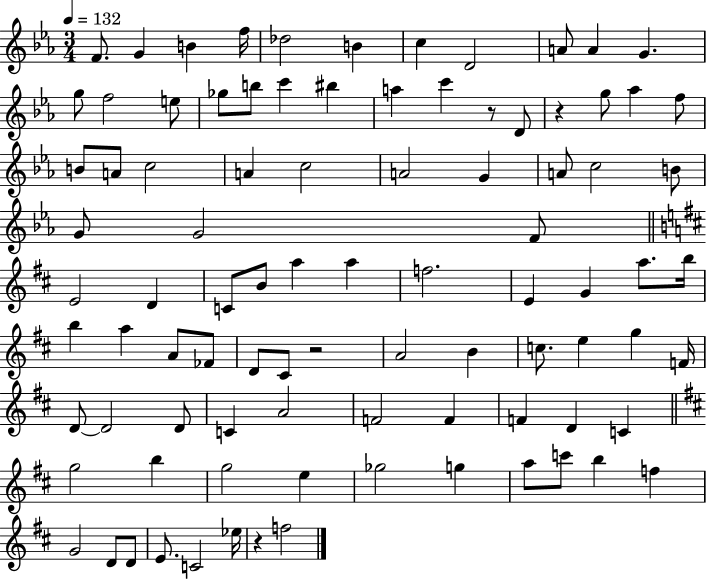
{
  \clef treble
  \numericTimeSignature
  \time 3/4
  \key ees \major
  \tempo 4 = 132
  f'8. g'4 b'4 f''16 | des''2 b'4 | c''4 d'2 | a'8 a'4 g'4. | \break g''8 f''2 e''8 | ges''8 b''8 c'''4 bis''4 | a''4 c'''4 r8 d'8 | r4 g''8 aes''4 f''8 | \break b'8 a'8 c''2 | a'4 c''2 | a'2 g'4 | a'8 c''2 b'8 | \break g'8 g'2 f'8 | \bar "||" \break \key d \major e'2 d'4 | c'8 b'8 a''4 a''4 | f''2. | e'4 g'4 a''8. b''16 | \break b''4 a''4 a'8 fes'8 | d'8 cis'8 r2 | a'2 b'4 | c''8. e''4 g''4 f'16 | \break d'8~ d'2 d'8 | c'4 a'2 | f'2 f'4 | f'4 d'4 c'4 | \break \bar "||" \break \key b \minor g''2 b''4 | g''2 e''4 | ges''2 g''4 | a''8 c'''8 b''4 f''4 | \break g'2 d'8 d'8 | e'8. c'2 ees''16 | r4 f''2 | \bar "|."
}